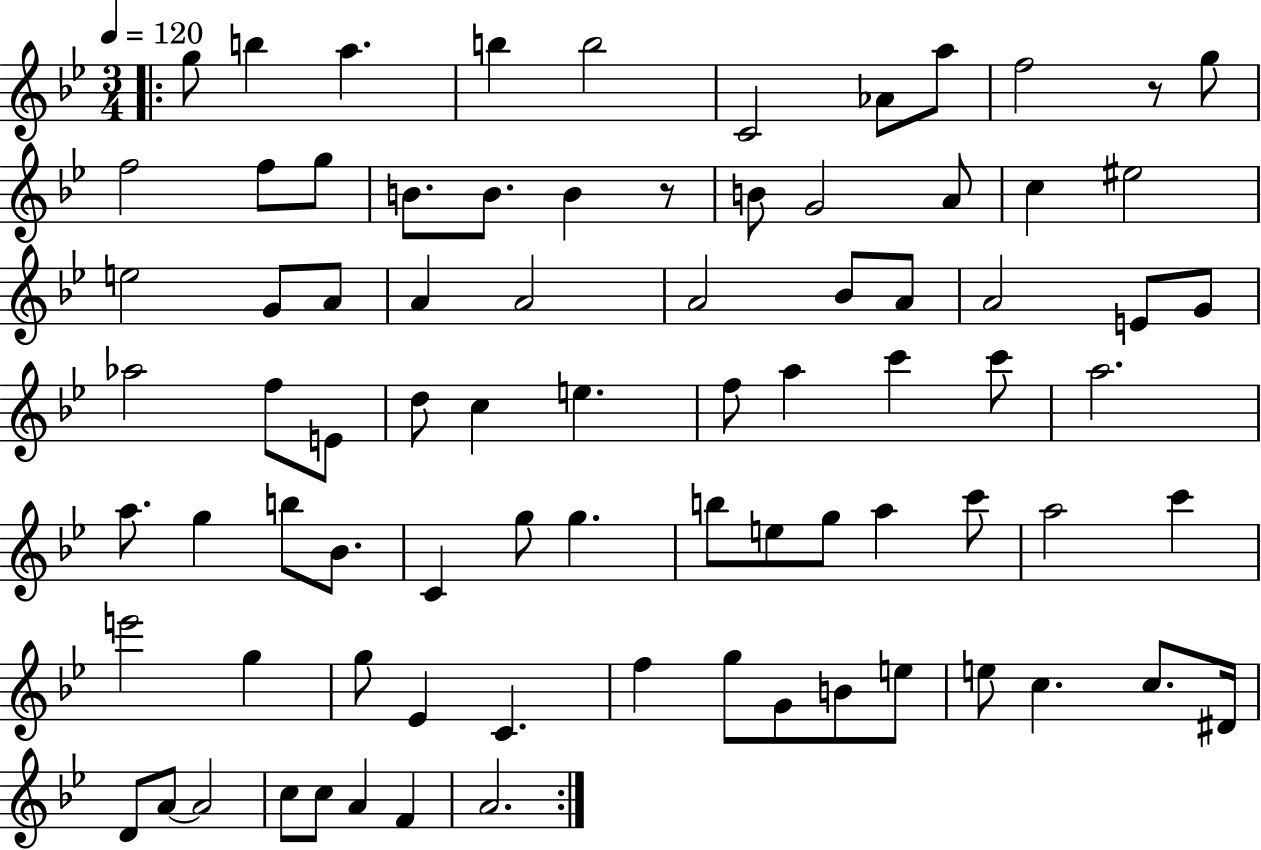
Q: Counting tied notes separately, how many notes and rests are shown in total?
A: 81